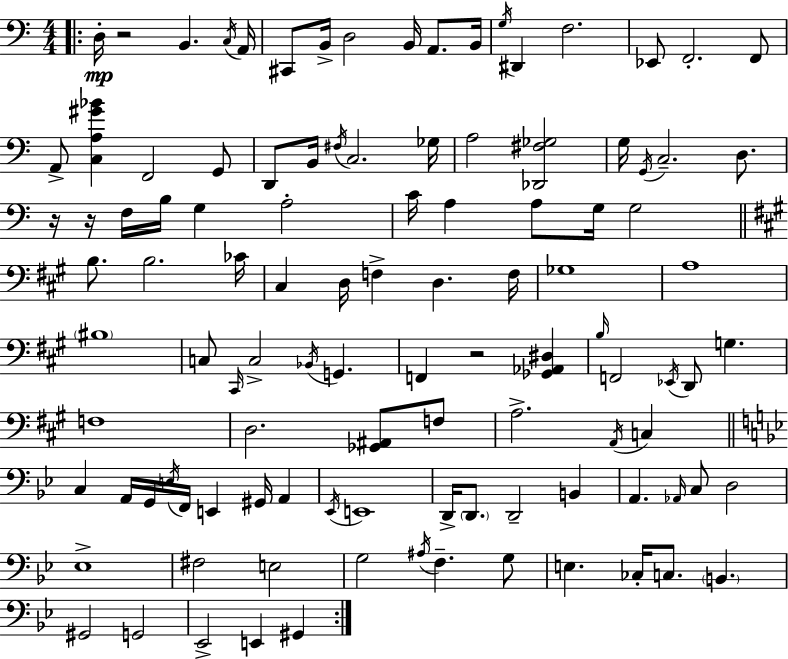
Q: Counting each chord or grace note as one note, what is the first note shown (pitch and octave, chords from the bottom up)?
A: D3